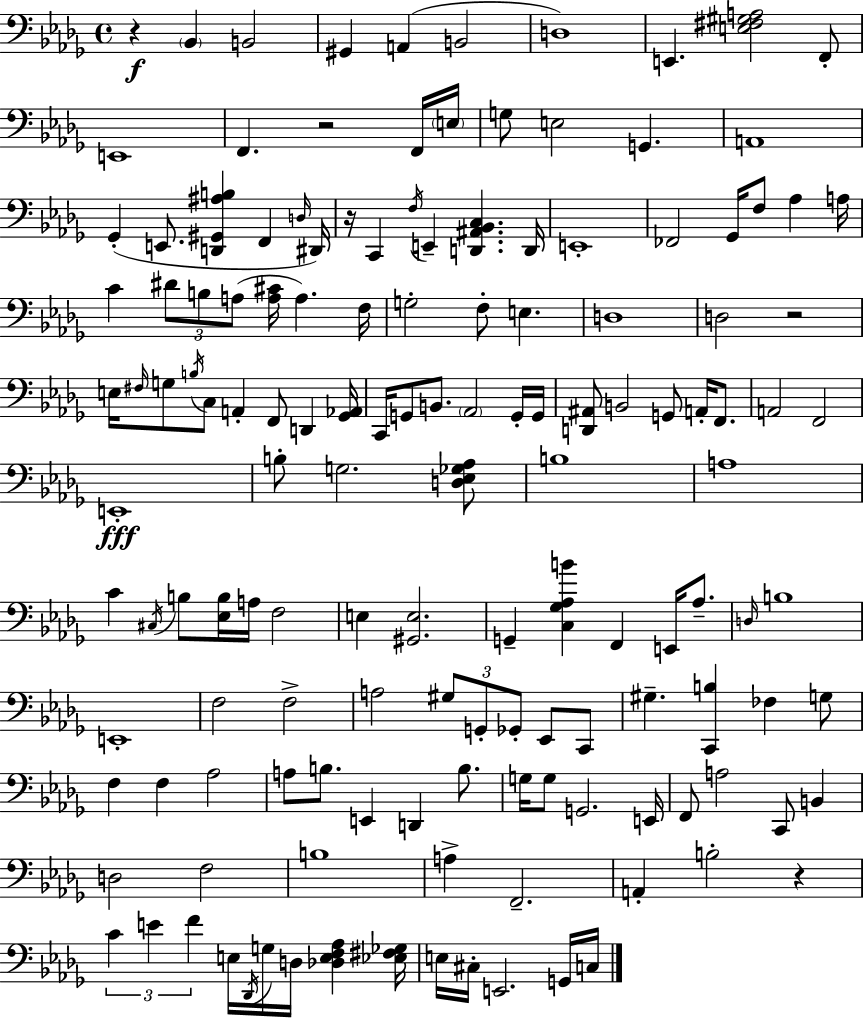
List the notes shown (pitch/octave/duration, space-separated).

R/q Bb2/q B2/h G#2/q A2/q B2/h D3/w E2/q. [E3,F#3,G#3,A3]/h F2/e E2/w F2/q. R/h F2/s E3/s G3/e E3/h G2/q. A2/w Gb2/q E2/e. [D2,G#2,A#3,B3]/q F2/q {D3/s} D#2/s R/s C2/q {F3/s} E2/q [D2,A#2,Bb2,C3]/q. D2/s E2/w Fb2/h Gb2/s F3/e Ab3/q A3/s C4/q 3(D#4/e B3/e A3/e) [A3,C#4]/s A3/q. F3/s G3/h F3/e E3/q. D3/w D3/h R/h E3/s {F#3/s} G3/e {B3/s} C3/e A2/q F2/e D2/q [Gb2,Ab2]/s C2/s G2/e B2/e. Ab2/h G2/s G2/s [D2,A#2]/e B2/h G2/e A2/s F2/e. A2/h F2/h E2/w B3/e G3/h. [D3,Eb3,Gb3,Ab3]/e B3/w A3/w C4/q {C#3/s} B3/e [Eb3,B3]/s A3/s F3/h E3/q [G#2,E3]/h. G2/q [C3,Gb3,Ab3,B4]/q F2/q E2/s Ab3/e. {D3/s} B3/w E2/w F3/h F3/h A3/h 3(G#3/e G2/e Gb2/e) Eb2/e C2/e G#3/q. [C2,B3]/q Fb3/q G3/e F3/q F3/q Ab3/h A3/e B3/e. E2/q D2/q B3/e. G3/s G3/e G2/h. E2/s F2/e A3/h C2/e B2/q D3/h F3/h B3/w A3/q F2/h. A2/q B3/h R/q 3(C4/q E4/q F4/q) E3/s {Db2/s} G3/s D3/s [Db3,E3,F3,Ab3]/q [Eb3,F#3,Gb3]/s E3/s C#3/s E2/h. G2/s C3/s